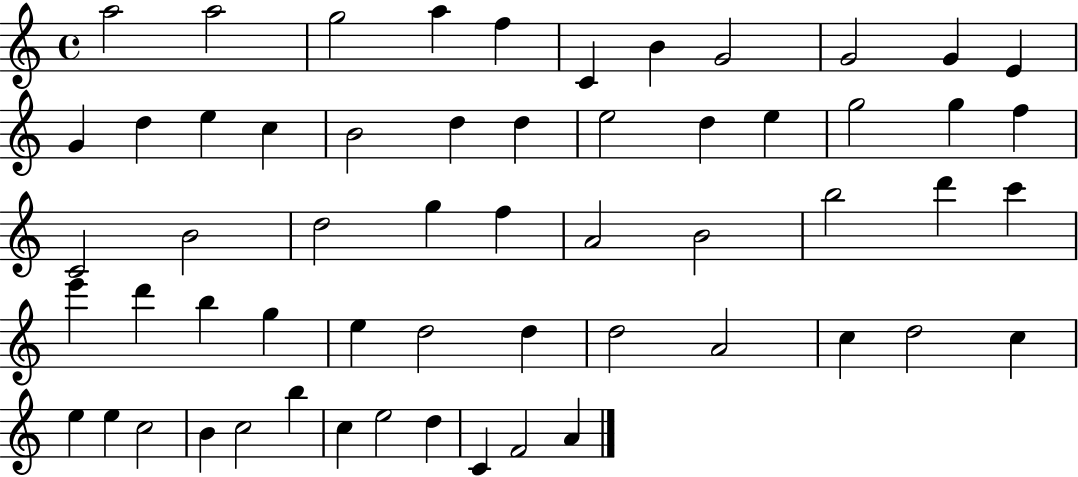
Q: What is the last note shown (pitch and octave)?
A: A4